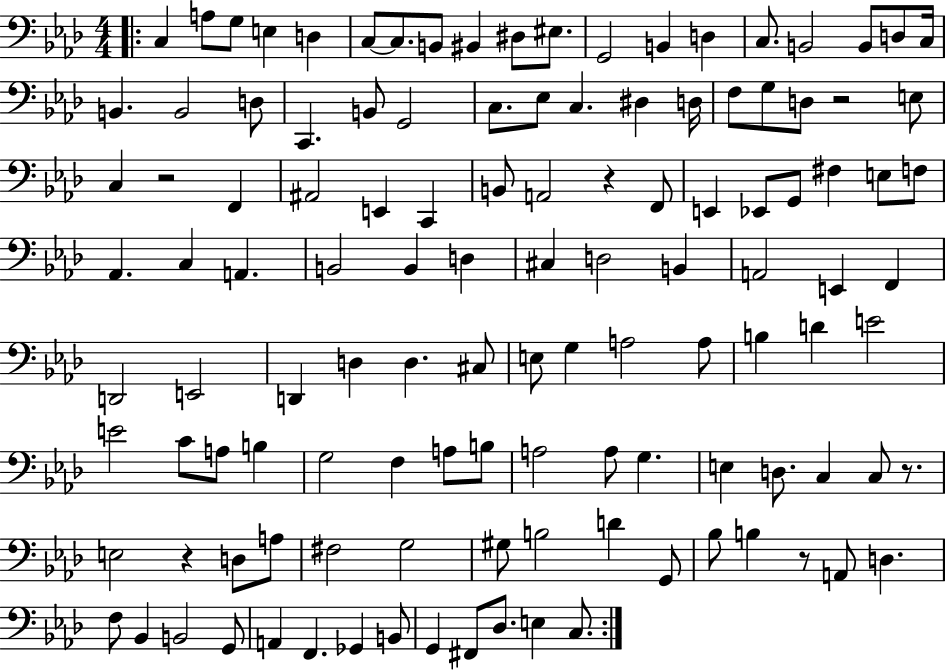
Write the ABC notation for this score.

X:1
T:
M:4/4
L:1/8
K:Ab clef=bass
|: C,2 =A, G, =E,2 =D,2 | C,- C,3/2 =B,, ^B,,2 ^D, ^E,3/2 | G,,4 =B,,2 =D,2 | C,3/2 =B,,4 =B,, =D, C,/2 |
=B,,3 =B,,4 =D, | C,,3 =B,, G,,4 | C,3/2 E, C,3 ^D,2 =D,/2 | F, G, =D, z4 =E, |
C,2 z4 F,,2 | ^A,,4 =E,,2 C,,2 | =B,, =A,,4 z2 F,, | =E,,2 _E,, G,, ^F,2 =E, =F, |
A,,3 C,2 =A,,3 | =B,,4 =B,,2 =D,2 | ^C,2 =D,4 =B,,2 | =A,,4 =E,,2 F,,2 |
=D,,4 =E,,4 | =D,,2 =D,2 =D,3 ^C, | =E, G,2 =A,4 =A, | =B,2 =D2 =E4 |
=E4 C =A, =B,2 | G,4 F,2 =A, =B, | =A,4 =A, G,3 | =E,2 =D,3/2 C,2 C, z3/2 |
=E,4 z2 =D, =A, | ^F,4 G,4 | ^G, =B,4 =D2 =G,, | B, =B,2 z =A,, =D,3 |
F, B,,2 =B,,4 G,, | =A,,2 F,,3 _G,,2 =B,, | G,,2 ^F,, D,3/2 =E,2 C,3/2 :|